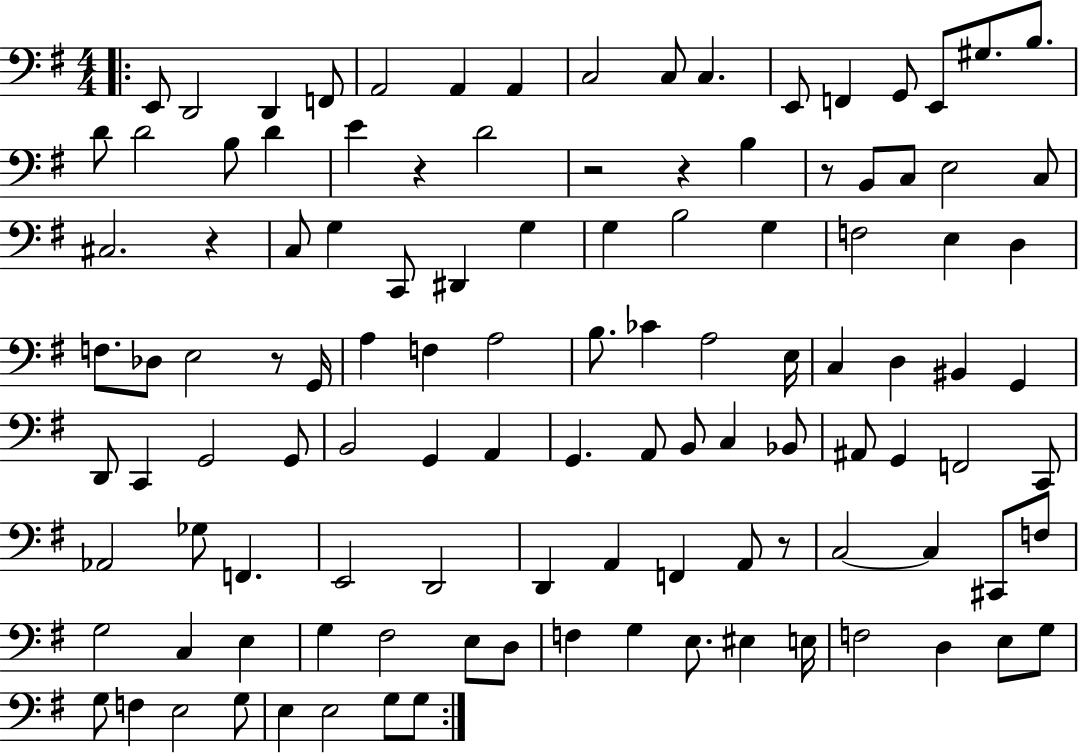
E2/e D2/h D2/q F2/e A2/h A2/q A2/q C3/h C3/e C3/q. E2/e F2/q G2/e E2/e G#3/e. B3/e. D4/e D4/h B3/e D4/q E4/q R/q D4/h R/h R/q B3/q R/e B2/e C3/e E3/h C3/e C#3/h. R/q C3/e G3/q C2/e D#2/q G3/q G3/q B3/h G3/q F3/h E3/q D3/q F3/e. Db3/e E3/h R/e G2/s A3/q F3/q A3/h B3/e. Cb4/q A3/h E3/s C3/q D3/q B#2/q G2/q D2/e C2/q G2/h G2/e B2/h G2/q A2/q G2/q. A2/e B2/e C3/q Bb2/e A#2/e G2/q F2/h C2/e Ab2/h Gb3/e F2/q. E2/h D2/h D2/q A2/q F2/q A2/e R/e C3/h C3/q C#2/e F3/e G3/h C3/q E3/q G3/q F#3/h E3/e D3/e F3/q G3/q E3/e. E#3/q E3/s F3/h D3/q E3/e G3/e G3/e F3/q E3/h G3/e E3/q E3/h G3/e G3/e